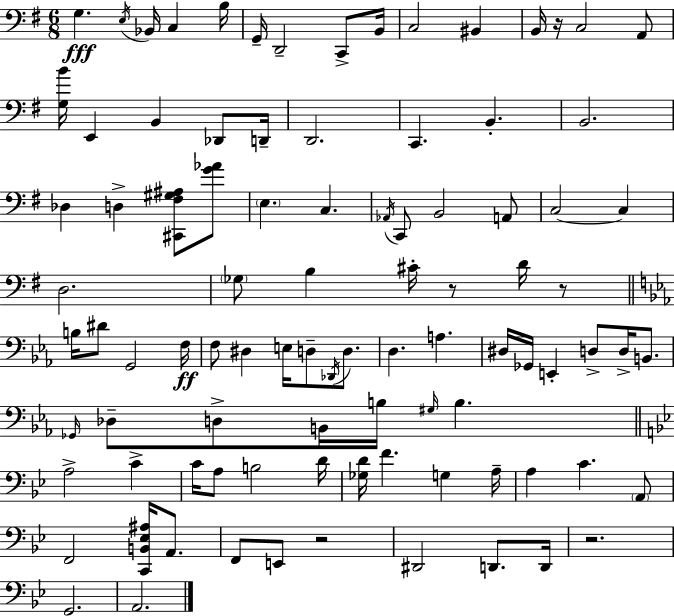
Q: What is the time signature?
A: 6/8